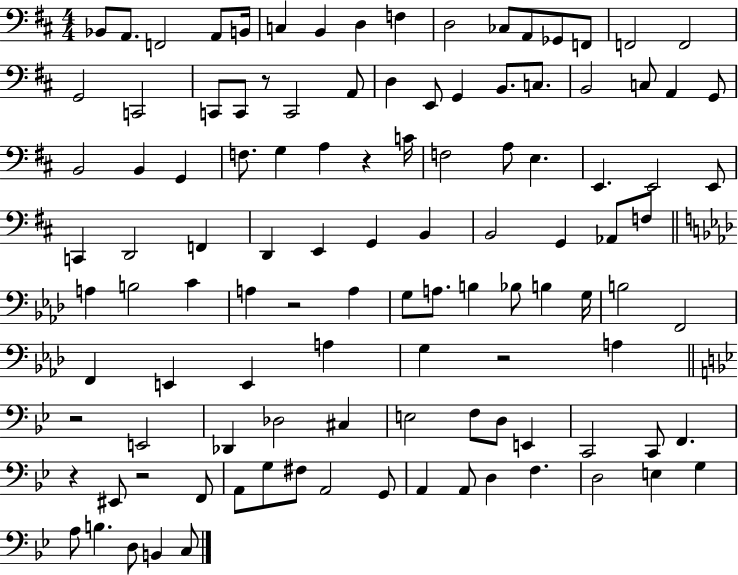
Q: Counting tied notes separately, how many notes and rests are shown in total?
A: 111